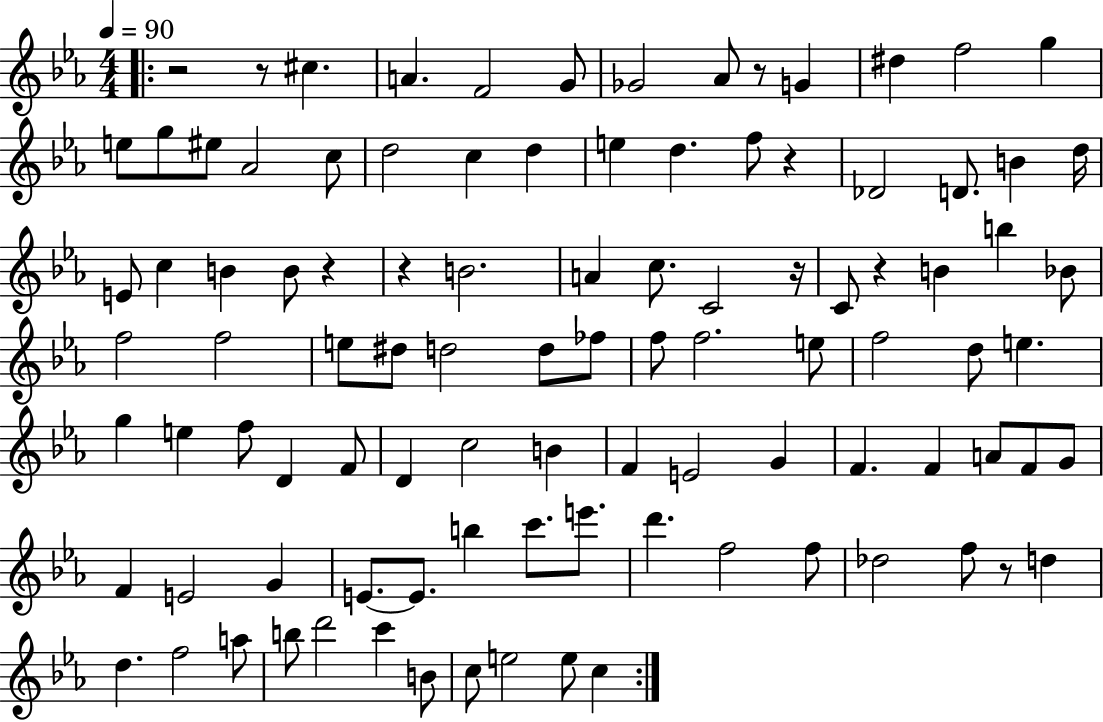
R/h R/e C#5/q. A4/q. F4/h G4/e Gb4/h Ab4/e R/e G4/q D#5/q F5/h G5/q E5/e G5/e E#5/e Ab4/h C5/e D5/h C5/q D5/q E5/q D5/q. F5/e R/q Db4/h D4/e. B4/q D5/s E4/e C5/q B4/q B4/e R/q R/q B4/h. A4/q C5/e. C4/h R/s C4/e R/q B4/q B5/q Bb4/e F5/h F5/h E5/e D#5/e D5/h D5/e Fb5/e F5/e F5/h. E5/e F5/h D5/e E5/q. G5/q E5/q F5/e D4/q F4/e D4/q C5/h B4/q F4/q E4/h G4/q F4/q. F4/q A4/e F4/e G4/e F4/q E4/h G4/q E4/e. E4/e. B5/q C6/e. E6/e. D6/q. F5/h F5/e Db5/h F5/e R/e D5/q D5/q. F5/h A5/e B5/e D6/h C6/q B4/e C5/e E5/h E5/e C5/q